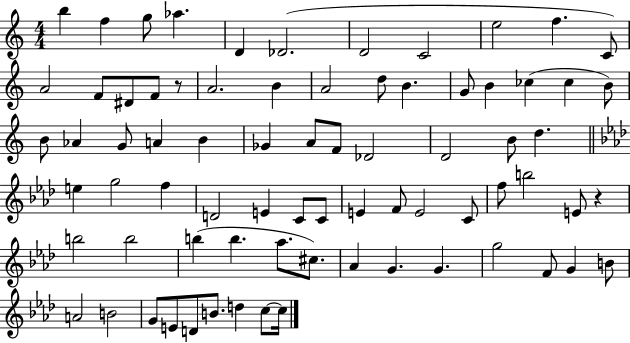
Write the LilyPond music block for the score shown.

{
  \clef treble
  \numericTimeSignature
  \time 4/4
  \key c \major
  b''4 f''4 g''8 aes''4. | d'4 des'2.( | d'2 c'2 | e''2 f''4. c'8) | \break a'2 f'8 dis'8 f'8 r8 | a'2. b'4 | a'2 d''8 b'4. | g'8 b'4 ces''4( ces''4 b'8) | \break b'8 aes'4 g'8 a'4 b'4 | ges'4 a'8 f'8 des'2 | d'2 b'8 d''4. | \bar "||" \break \key f \minor e''4 g''2 f''4 | d'2 e'4 c'8 c'8 | e'4 f'8 e'2 c'8 | f''8 b''2 e'8 r4 | \break b''2 b''2 | b''4( b''4. aes''8. cis''8.) | aes'4 g'4. g'4. | g''2 f'8 g'4 b'8 | \break a'2 b'2 | g'8 e'8 d'8 b'8. d''4 c''8~ c''16 | \bar "|."
}